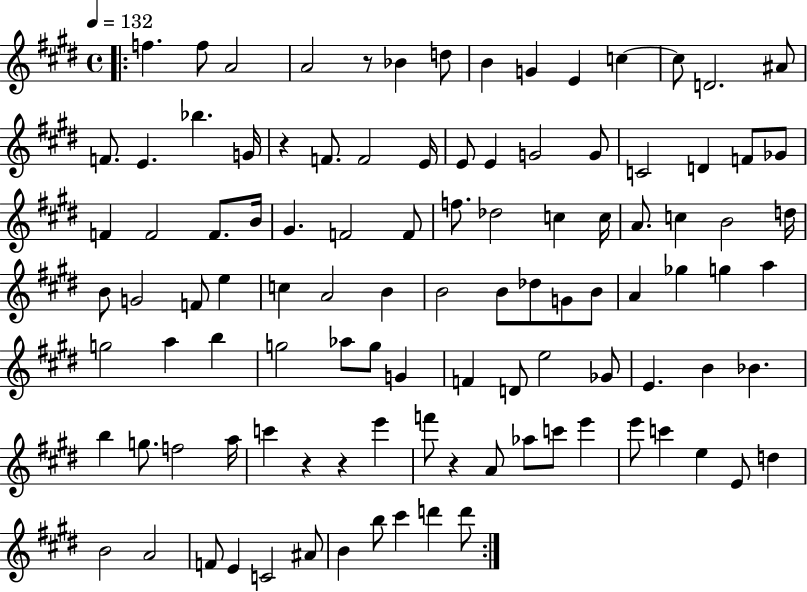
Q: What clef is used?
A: treble